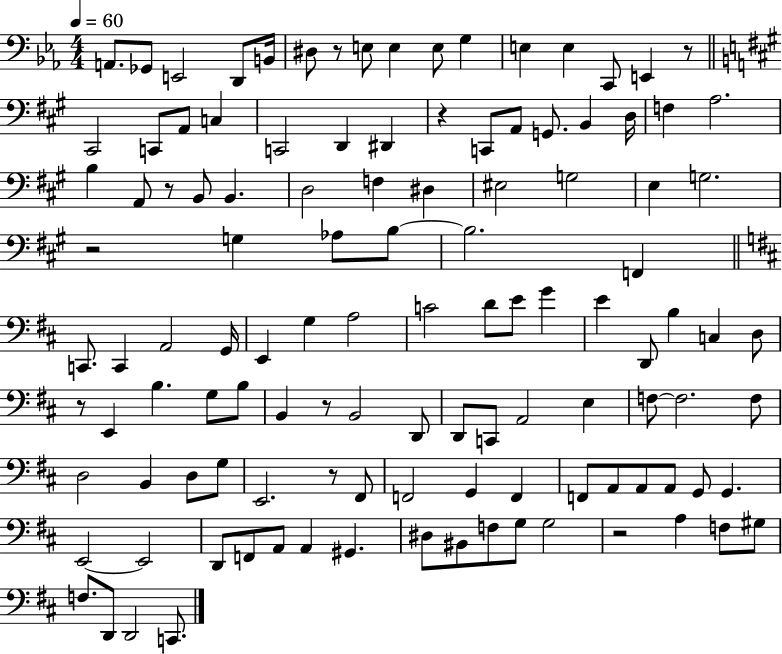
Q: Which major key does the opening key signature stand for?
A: Eb major